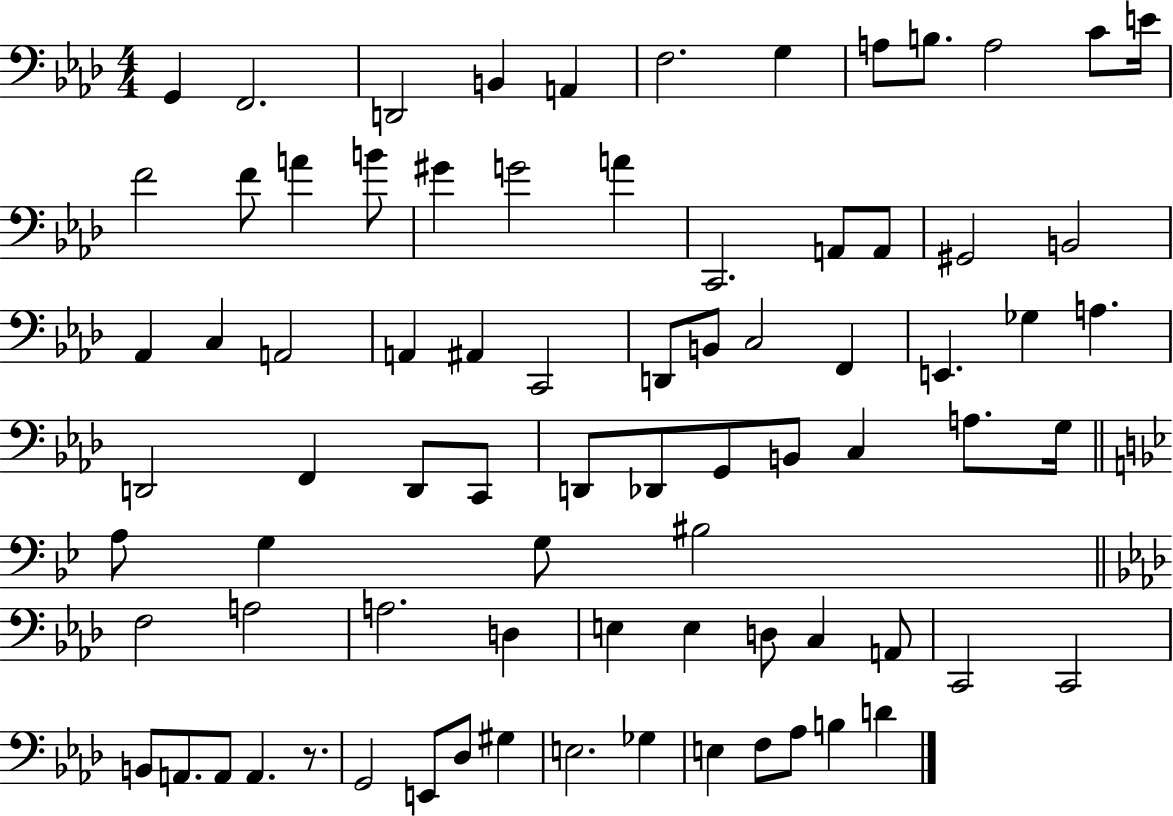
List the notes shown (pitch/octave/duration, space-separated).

G2/q F2/h. D2/h B2/q A2/q F3/h. G3/q A3/e B3/e. A3/h C4/e E4/s F4/h F4/e A4/q B4/e G#4/q G4/h A4/q C2/h. A2/e A2/e G#2/h B2/h Ab2/q C3/q A2/h A2/q A#2/q C2/h D2/e B2/e C3/h F2/q E2/q. Gb3/q A3/q. D2/h F2/q D2/e C2/e D2/e Db2/e G2/e B2/e C3/q A3/e. G3/s A3/e G3/q G3/e B#3/h F3/h A3/h A3/h. D3/q E3/q E3/q D3/e C3/q A2/e C2/h C2/h B2/e A2/e. A2/e A2/q. R/e. G2/h E2/e Db3/e G#3/q E3/h. Gb3/q E3/q F3/e Ab3/e B3/q D4/q